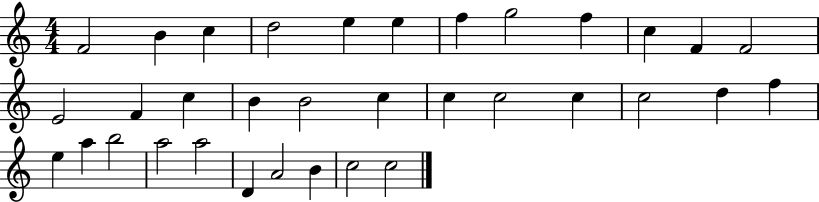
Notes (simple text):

F4/h B4/q C5/q D5/h E5/q E5/q F5/q G5/h F5/q C5/q F4/q F4/h E4/h F4/q C5/q B4/q B4/h C5/q C5/q C5/h C5/q C5/h D5/q F5/q E5/q A5/q B5/h A5/h A5/h D4/q A4/h B4/q C5/h C5/h